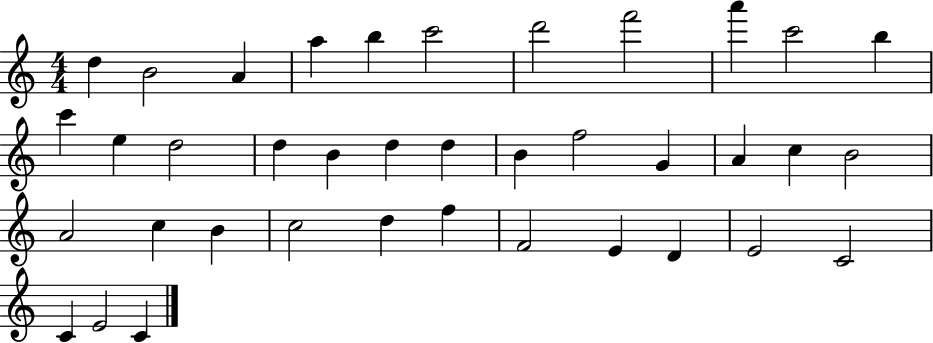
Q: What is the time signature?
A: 4/4